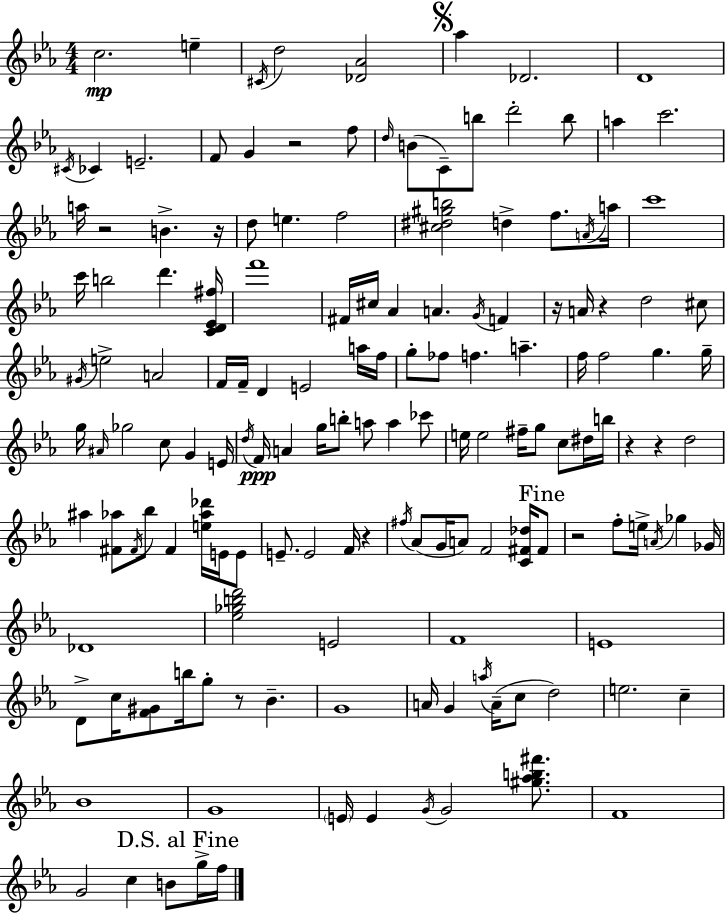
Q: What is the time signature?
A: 4/4